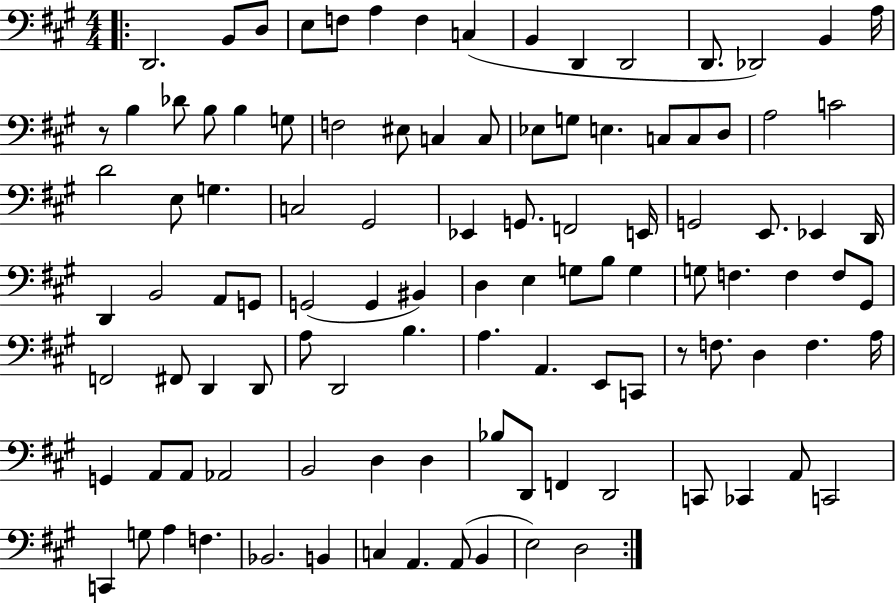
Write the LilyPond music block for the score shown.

{
  \clef bass
  \numericTimeSignature
  \time 4/4
  \key a \major
  \repeat volta 2 { \bar ".|:" d,2. b,8 d8 | e8 f8 a4 f4 c4( | b,4 d,4 d,2 | d,8. des,2) b,4 a16 | \break r8 b4 des'8 b8 b4 g8 | f2 eis8 c4 c8 | ees8 g8 e4. c8 c8 d8 | a2 c'2 | \break d'2 e8 g4. | c2 gis,2 | ees,4 g,8. f,2 e,16 | g,2 e,8. ees,4 d,16 | \break d,4 b,2 a,8 g,8 | g,2( g,4 bis,4) | d4 e4 g8 b8 g4 | g8 f4. f4 f8 gis,8 | \break f,2 fis,8 d,4 d,8 | a8 d,2 b4. | a4. a,4. e,8 c,8 | r8 f8. d4 f4. a16 | \break g,4 a,8 a,8 aes,2 | b,2 d4 d4 | bes8 d,8 f,4 d,2 | c,8 ces,4 a,8 c,2 | \break c,4 g8 a4 f4. | bes,2. b,4 | c4 a,4. a,8( b,4 | e2) d2 | \break }
}